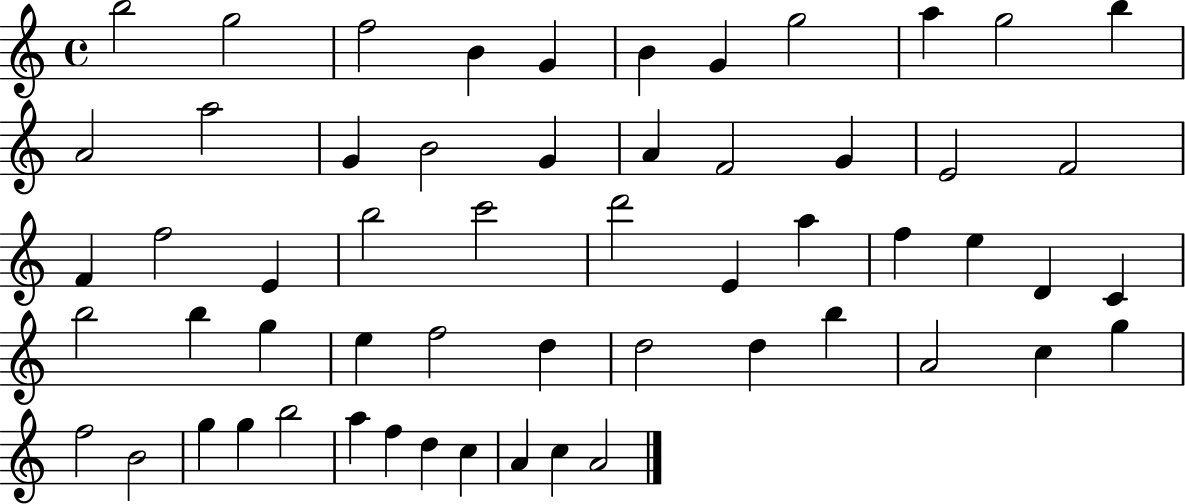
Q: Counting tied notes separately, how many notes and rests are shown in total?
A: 57